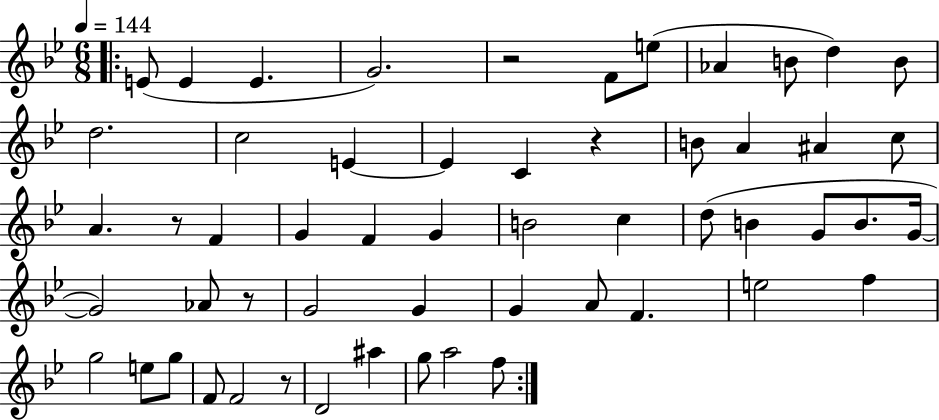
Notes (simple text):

E4/e E4/q E4/q. G4/h. R/h F4/e E5/e Ab4/q B4/e D5/q B4/e D5/h. C5/h E4/q E4/q C4/q R/q B4/e A4/q A#4/q C5/e A4/q. R/e F4/q G4/q F4/q G4/q B4/h C5/q D5/e B4/q G4/e B4/e. G4/s G4/h Ab4/e R/e G4/h G4/q G4/q A4/e F4/q. E5/h F5/q G5/h E5/e G5/e F4/e F4/h R/e D4/h A#5/q G5/e A5/h F5/e